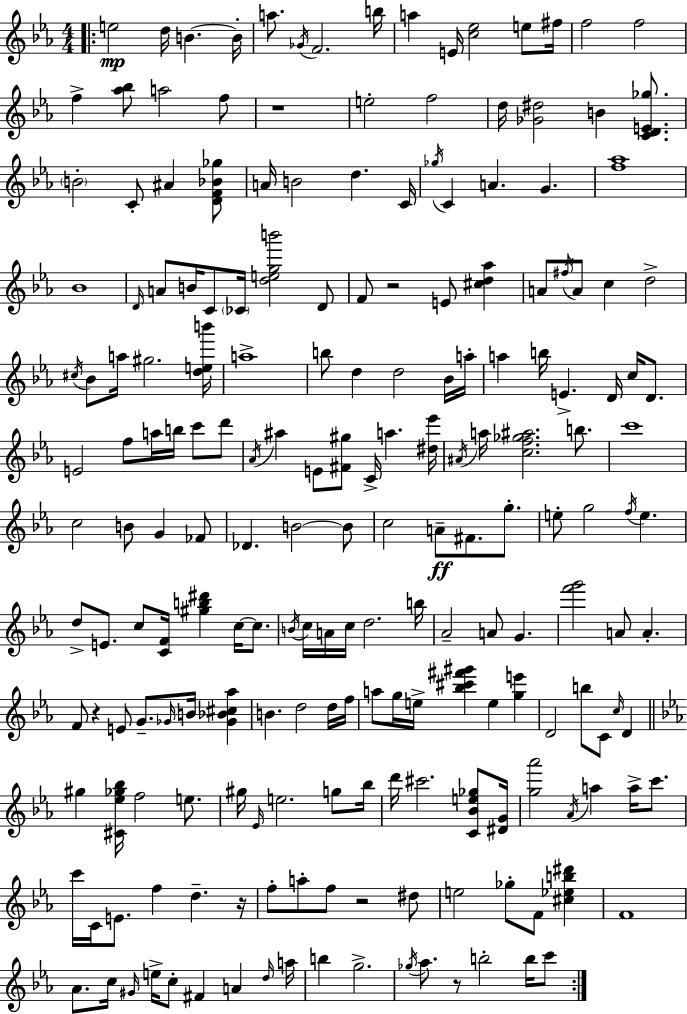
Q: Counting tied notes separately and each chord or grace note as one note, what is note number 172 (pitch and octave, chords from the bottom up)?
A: E5